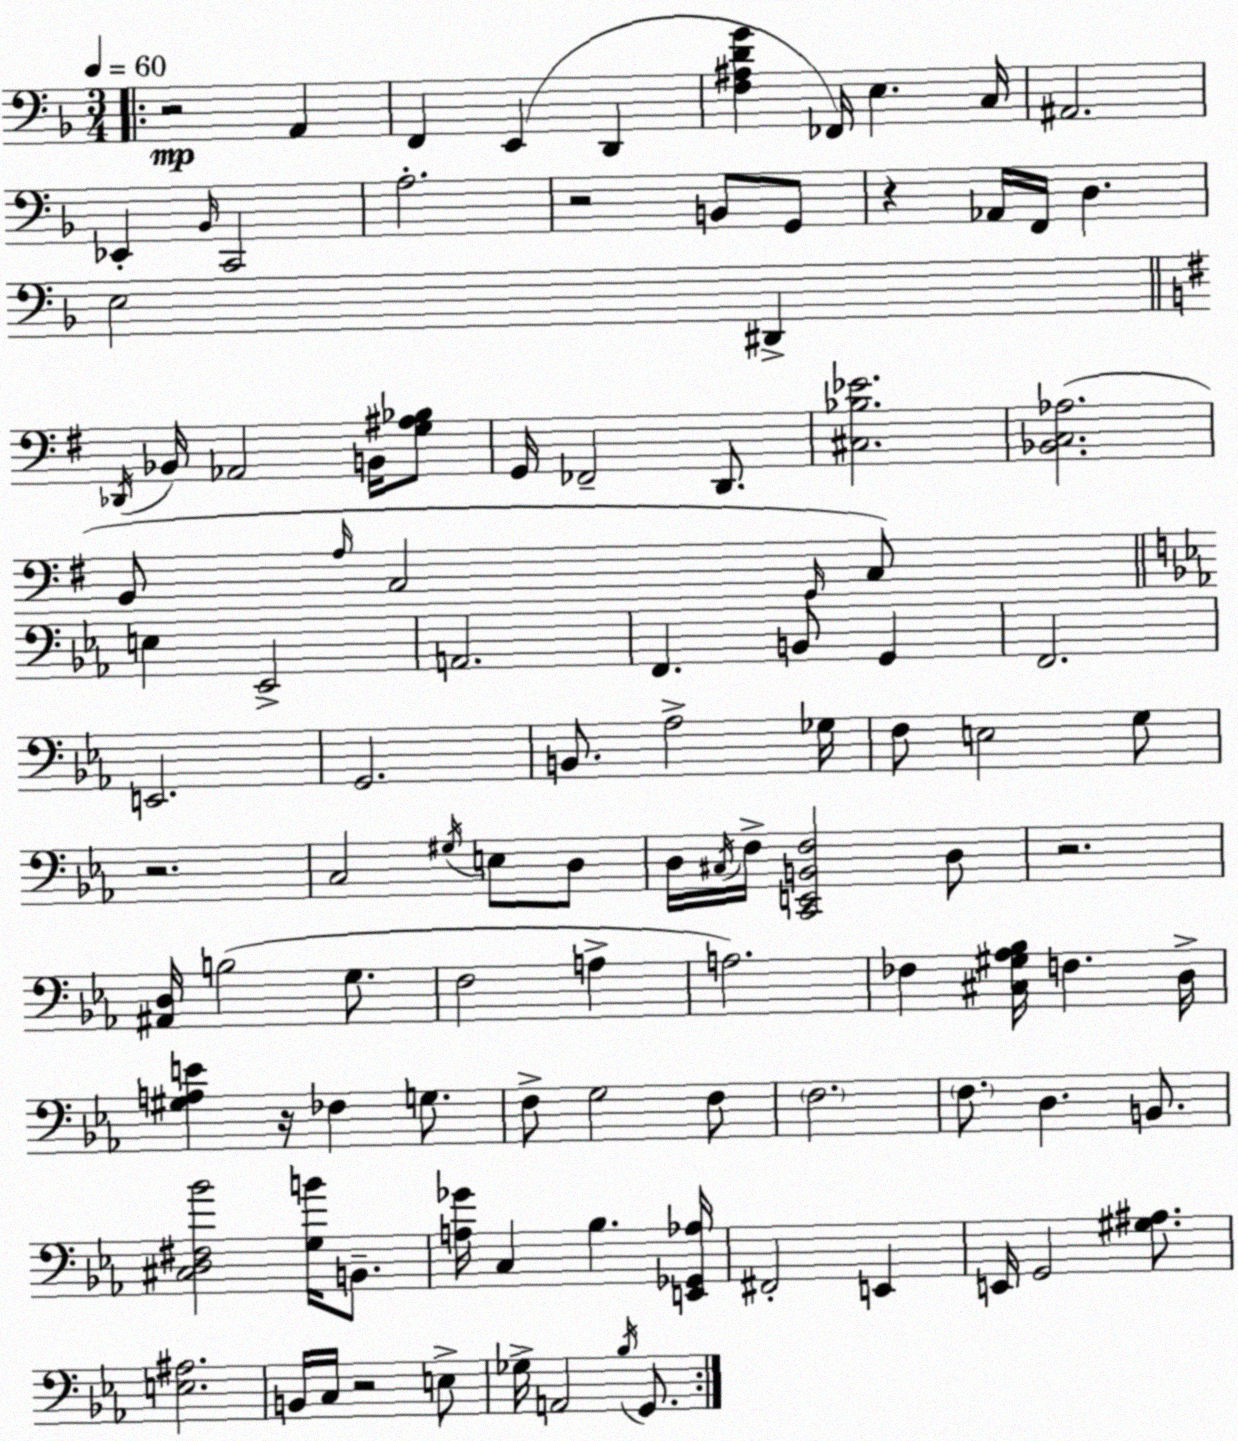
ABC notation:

X:1
T:
M:3/4
L:1/8
Q:1/4=60
K:F clef=bass
|: !mp!z4 A,,2 | F,,2 (E,,2 D,,2 | [F,^A,DG]2 _F,,/2) E,3 C,/2 | ^A,,6 |
._E,,2 {B,,/2} C,,4 | .A,6 | z4 =B,, G,, | z2 _A,,/2 F,,/2 D,3 |
E,4 !accent!^D,,2 ||
K:G clef=bass
{/_D,,/2} _B,,/2 _A,,4 =B,,/2 [G,^A,_B,] | G,,/2 !tenuto!_F,,4 D,,3/2 | [^C,_B,_E]6 | ([_B,,C,_A,]6 |
B,, {A,/2} C,4 {G,,/2} C,) ||
K:Eb clef=bass
=E,2 !accent!_E,,4 | =A,,6 | F,,3 =B,, G,,2 | F,,6 |
=E,,6 | G,,6 | =B,,3/2 !accent!A,4 _G,/2 | F, =E,4 G, |
z6 | C,4 {/^G,/2} =E, D, | D,/2 {/^C,/2} !accent!F,/2 [=C,,=E,,=B,,F,]4 D, | z6 |
[^A,,D,]/2 (=B,4 G,3/2 | F,4 !accent!=A,2 | =A,6) | _F,2 [^C,^G,A,B,]/2 =F,3 !accent!D,/2 |
[^G,=A,=E]2 z/2 _F,2 =G,3/2 | !accent!F, G,4 F, | F,6 | F,3/2 D,3 =B,,3/2 |
[^C,D,^F,B]4 [G,=B]/2 !tenuto!=B,,3/2 | [=A,_G]/2 C,2 B,3 [=E,,_G,,_A,]/2 | .^F,,4 =E,,2 | =E,,/2 G,,4 [^G,^A,]3/2 |
[=E,^A,]6 | =B,,/2 C,/2 z4 !accent!=E, | !accent!_G,/2 =A,,4 {/B,/2} =G,,3/2 :|